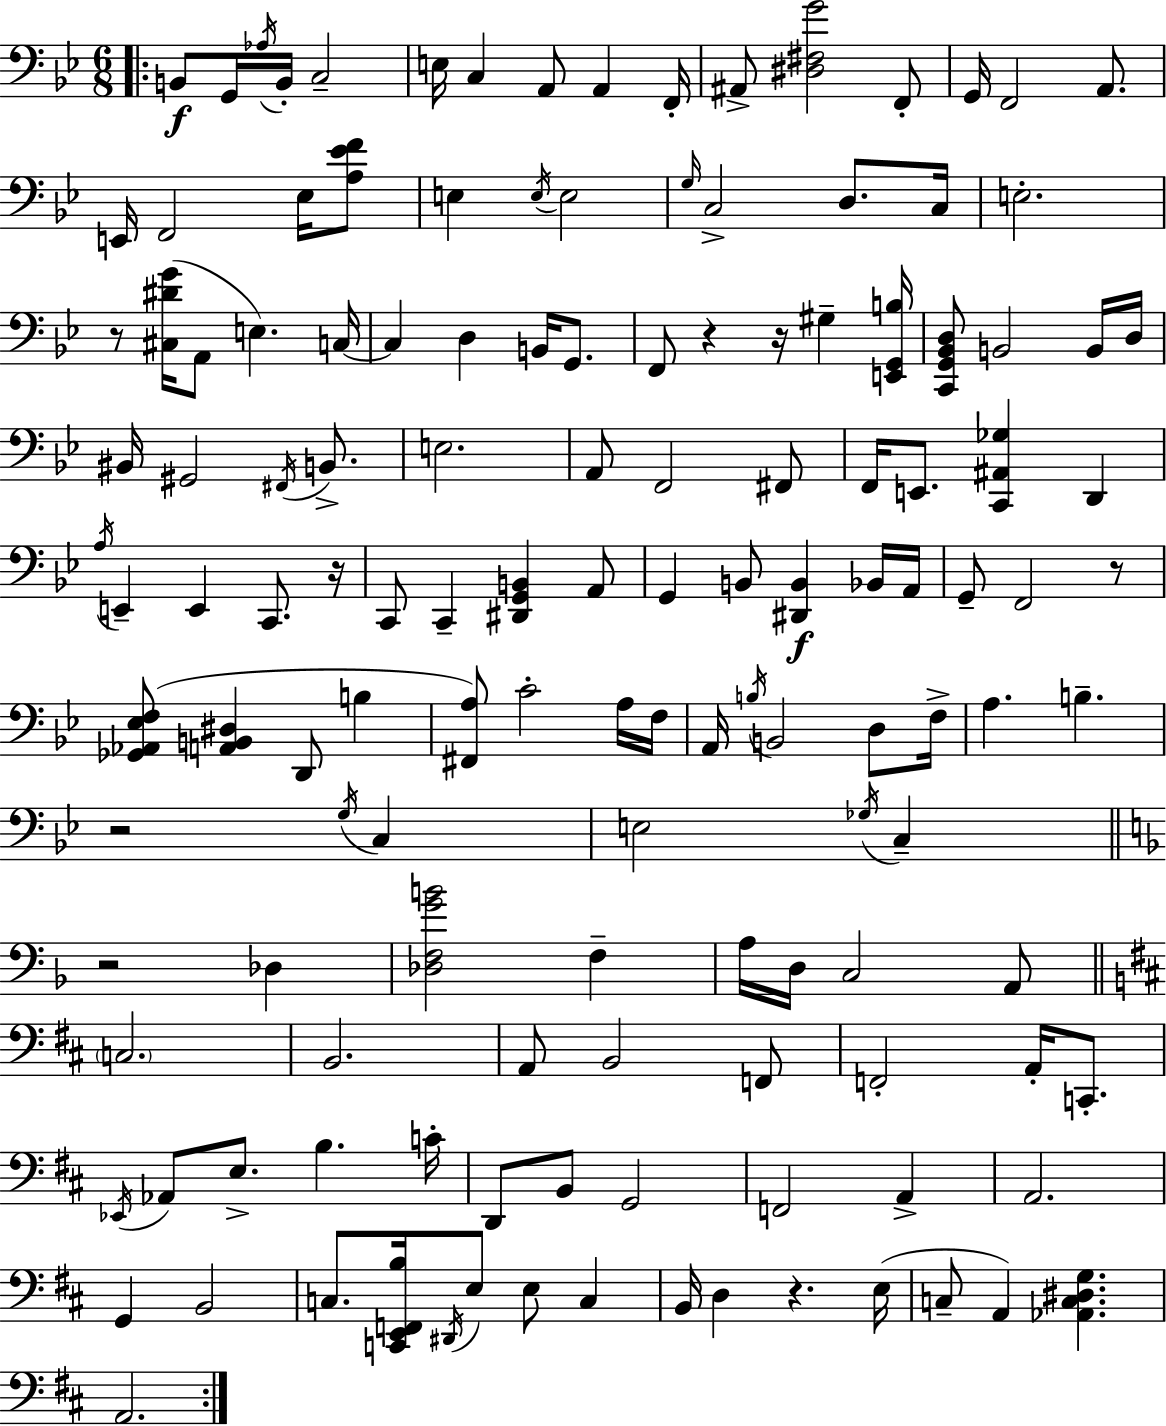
{
  \clef bass
  \numericTimeSignature
  \time 6/8
  \key bes \major
  \repeat volta 2 { \bar ".|:" b,8\f g,16 \acciaccatura { aes16 } b,16-. c2-- | e16 c4 a,8 a,4 f,16-. | ais,8-> <dis fis g'>2 f,8-. | g,16 f,2 a,8. | \break e,16 f,2 ees16 <a ees' f'>8 | e4 \acciaccatura { e16 } e2 | \grace { g16 } c2-> d8. c16 | e2.-. | \break r8 <cis dis' g'>16( a,8 e4.) c16~ | c4 d4 b,16 g,8. | f,8 r4 r16 gis4-- <e, g, b>16 | <c, g, bes, d>8 b,2 b,16 d16 | \break bis,16 gis,2 \acciaccatura { fis,16 } b,8.-> | e2. | a,8 f,2 fis,8 | f,16 e,8. <c, ais, ges>4 d,4 | \break \acciaccatura { a16 } e,4-- e,4 c,8. r16 | c,8 c,4-- <dis, g, b,>4 a,8 | g,4 b,8 <dis, b,>4\f bes,16 a,16 | g,8-- f,2 r8 | \break <ges, aes, ees f>8( <a, b, dis>4 d,8 b4 | <fis, a>8) c'2-. a16 f16 | a,16 \acciaccatura { b16 } b,2 d8 f16-> | a4. b4.-- | \break r2 \acciaccatura { g16 } c4 | e2 \acciaccatura { ges16 } c4-- | \bar "||" \break \key f \major r2 des4 | <des f g' b'>2 f4-- | a16 d16 c2 a,8 | \bar "||" \break \key d \major \parenthesize c2. | b,2. | a,8 b,2 f,8 | f,2-. a,16-. c,8.-. | \break \acciaccatura { ees,16 } aes,8 e8.-> b4. c'16-. | d,8 b,8 g,2 | f,2 a,4-> | a,2. | \break g,4 b,2 | c8. <c, e, f, b>16 \acciaccatura { dis,16 } e8 e8 c4 | b,16 d4 r4. e16( | c8-- a,4) <aes, c dis g>4. | \break a,2. | }
}